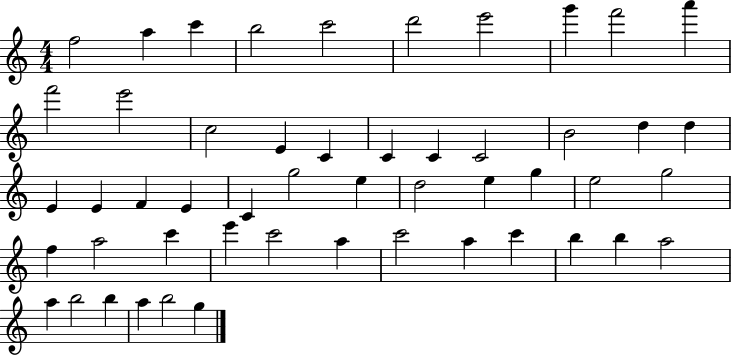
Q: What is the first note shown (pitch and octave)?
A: F5